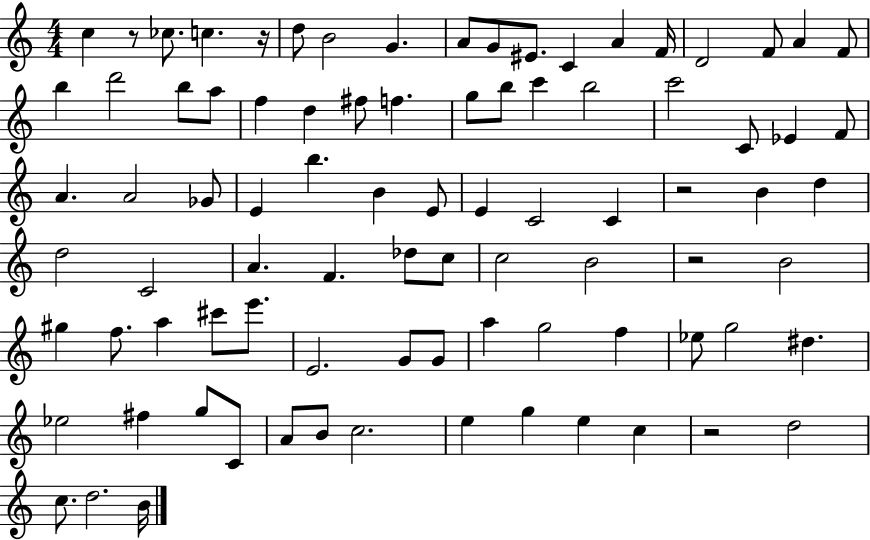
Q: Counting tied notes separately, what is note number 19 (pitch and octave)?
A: B5